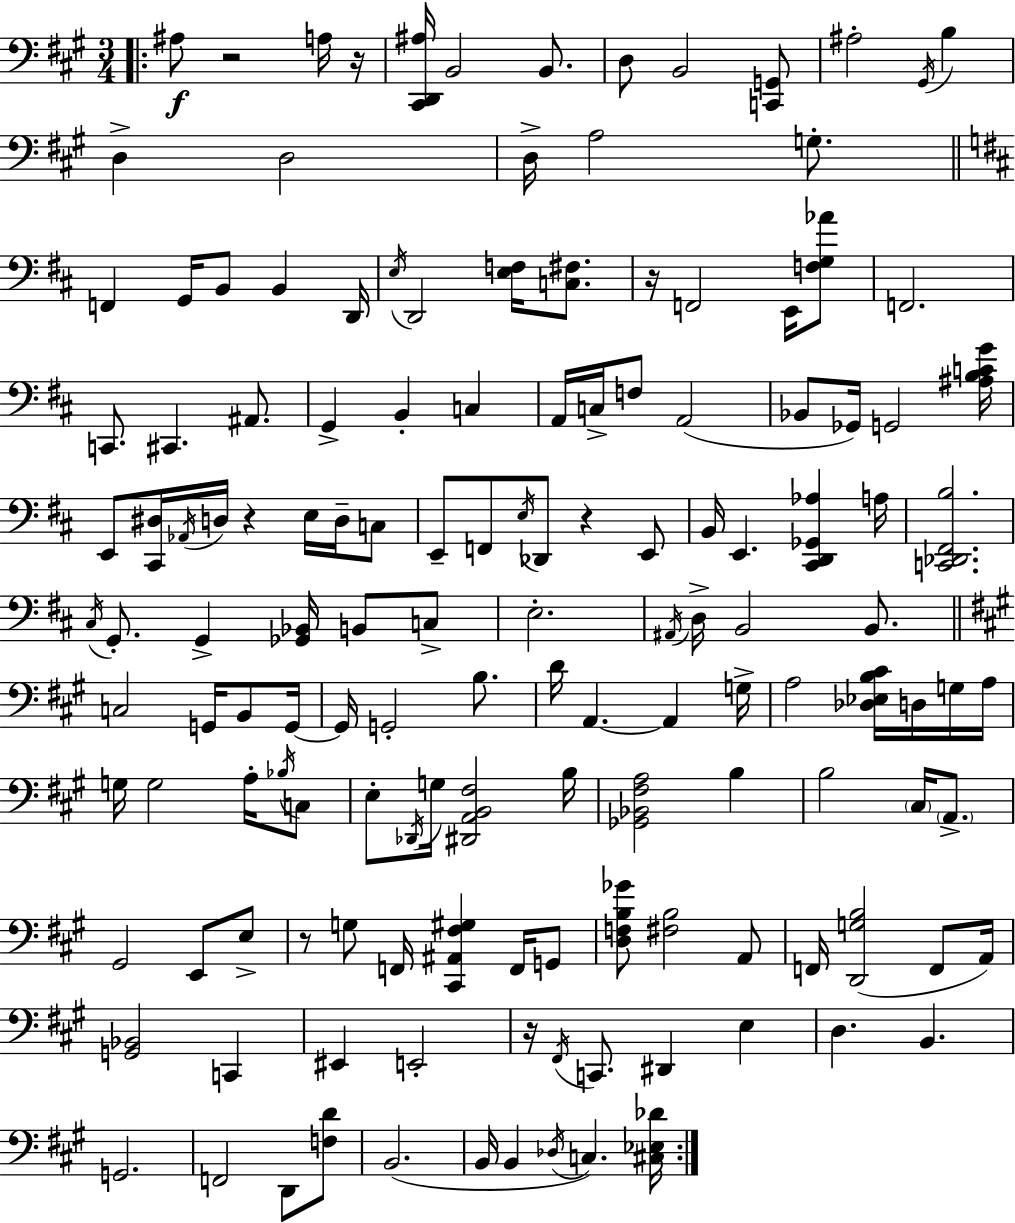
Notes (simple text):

A#3/e R/h A3/s R/s [C#2,D2,A#3]/s B2/h B2/e. D3/e B2/h [C2,G2]/e A#3/h {G#2/s} B3/q D3/q D3/h D3/s A3/h G3/e. F2/q G2/s B2/e B2/q D2/s {E3/s} D2/h [E3,F3]/s [C3,F#3]/e. R/s F2/h E2/s [F3,G3,Ab4]/e F2/h. C2/e. C#2/q. A#2/e. G2/q B2/q C3/q A2/s C3/s F3/e A2/h Bb2/e Gb2/s G2/h [A#3,B3,C4,G4]/s E2/e [C#2,D#3]/s {Ab2/s} D3/s R/q E3/s D3/s C3/e E2/e F2/e {E3/s} Db2/e R/q E2/e B2/s E2/q. [C#2,D2,Gb2,Ab3]/q A3/s [C2,Db2,F#2,B3]/h. {C#3/s} G2/e. G2/q [Gb2,Bb2]/s B2/e C3/e E3/h. {A#2/s} D3/s B2/h B2/e. C3/h G2/s B2/e G2/s G2/s G2/h B3/e. D4/s A2/q. A2/q G3/s A3/h [Db3,Eb3,B3,C#4]/s D3/s G3/s A3/s G3/s G3/h A3/s {Bb3/s} C3/e E3/e {Db2/s} G3/s [D#2,A2,B2,F#3]/h B3/s [Gb2,Bb2,F#3,A3]/h B3/q B3/h C#3/s A2/e. G#2/h E2/e E3/e R/e G3/e F2/s [C#2,A#2,F#3,G#3]/q F2/s G2/e [D3,F3,B3,Gb4]/e [F#3,B3]/h A2/e F2/s [D2,G3,B3]/h F2/e A2/s [G2,Bb2]/h C2/q E#2/q E2/h R/s {F#2/s} C2/e. D#2/q E3/q D3/q. B2/q. G2/h. F2/h D2/e [F3,D4]/e B2/h. B2/s B2/q {Db3/s} C3/q. [C#3,Eb3,Db4]/s